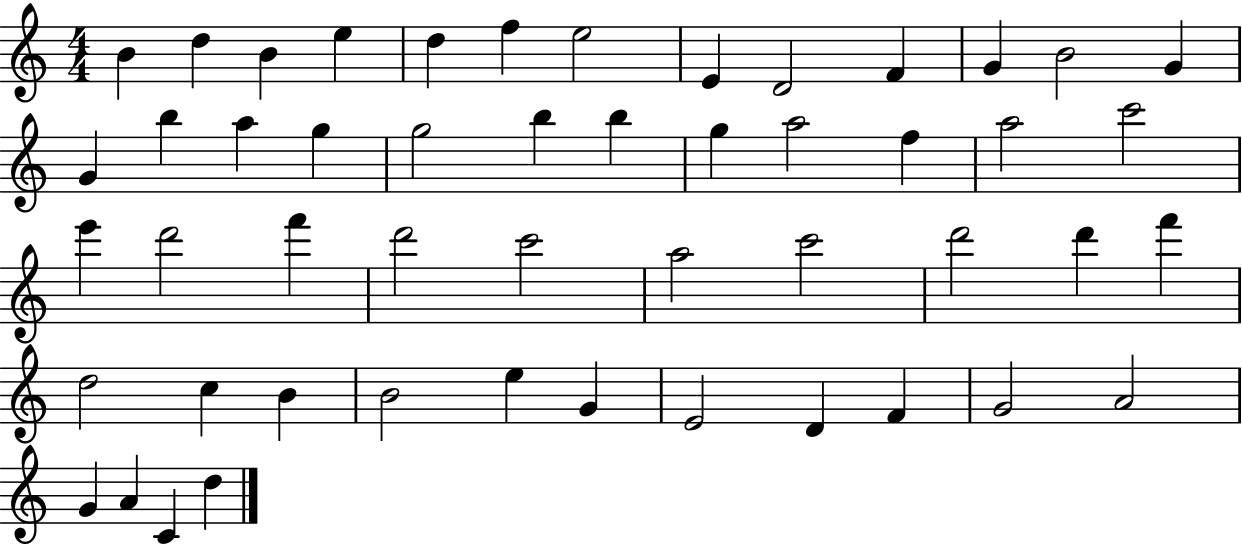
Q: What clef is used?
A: treble